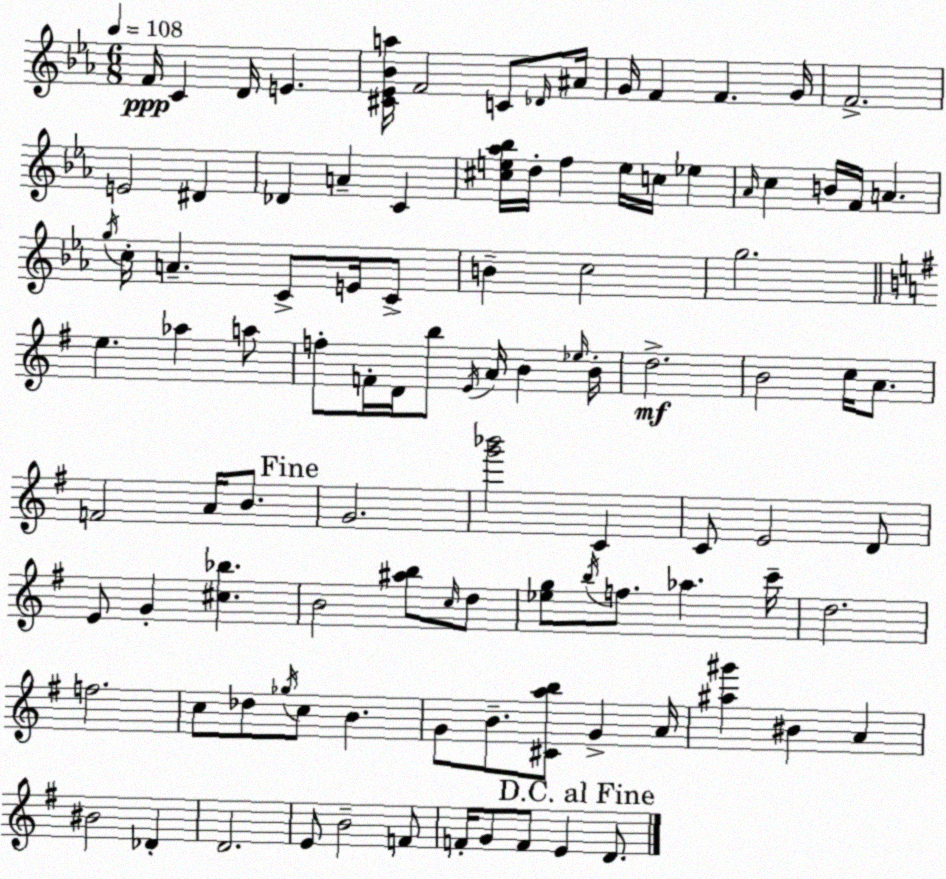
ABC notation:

X:1
T:
M:6/8
L:1/8
Q:1/4=108
K:Cm
!ppp!F/2 C2 D/2 =E3 | [^CEB=a]/2 F4 =C {_D/2} ^A/2 | G/2 F2 F3 G/2 | !accent!F6 |
=E4 ^D2 | _D2 !tenuto!=A2 C2 | [^c=eab]/2 .d/2 f2 =e/2 =c/2 _e2 | {A/2} c2 =B/2 F/2 =A3 |
{/g/2} .c/2 !tenuto!=A3 !accent!C =E/2 !accent!C | !tenuto!=B2 c4 | g6 ||
K:G
e3 _a2 =a | .=f .=F/2 D/2 b {/E/2} A/2 B2 {_e/2} .B/2 | !mf!!accent!d6 | B4 c/2 A3/2 |
=F4 A/2 B3/2 "^Fine"| G6 | [g'_b']4 C2 | C E4 D |
E .G2 [^c_b]3 | B4 [^ab] {c/2} d | [_eg] {/b/2} =f3/2 _a3 !tenuto!c'/2 | d6 |
=f6 | c _d {/_g/2} c B3 | G !tenuto!B3/2 [^Cab] !accent!G2 A/2 | [^a^g']2 ^B2 =A2 |
^B4 ._D2 | D6 | E !tenuto!B4 =F | .=F/2 G =F E2 D3/2 "^D.C. al Fine"|]